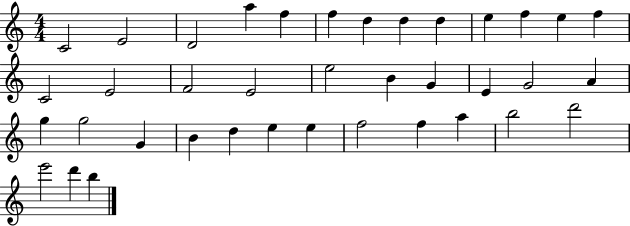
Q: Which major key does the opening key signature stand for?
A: C major